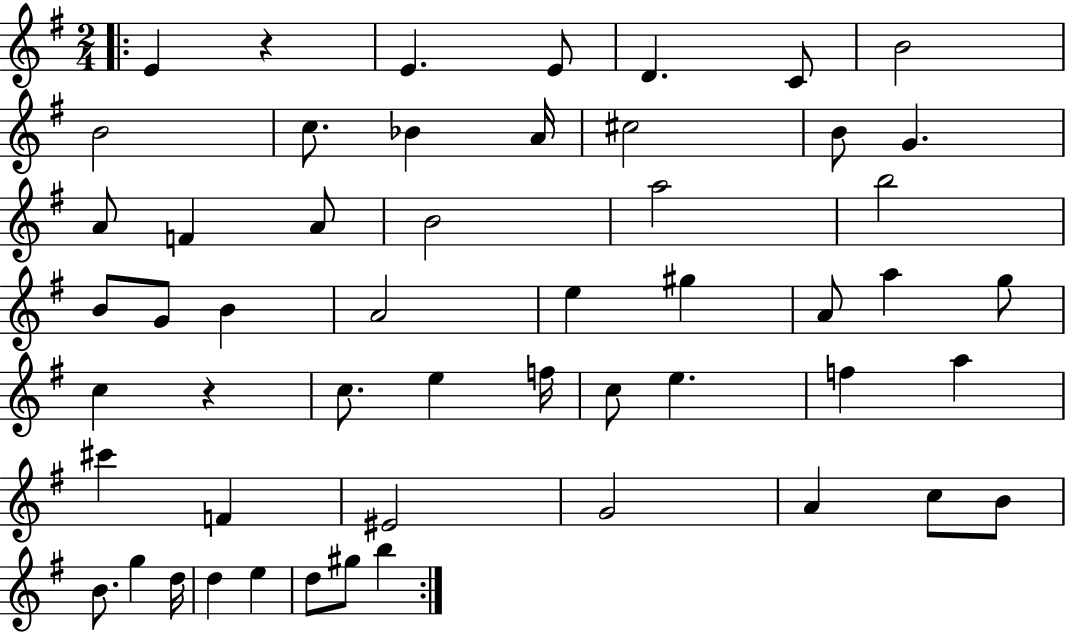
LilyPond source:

{
  \clef treble
  \numericTimeSignature
  \time 2/4
  \key g \major
  \repeat volta 2 { \bar ".|:" e'4 r4 | e'4. e'8 | d'4. c'8 | b'2 | \break b'2 | c''8. bes'4 a'16 | cis''2 | b'8 g'4. | \break a'8 f'4 a'8 | b'2 | a''2 | b''2 | \break b'8 g'8 b'4 | a'2 | e''4 gis''4 | a'8 a''4 g''8 | \break c''4 r4 | c''8. e''4 f''16 | c''8 e''4. | f''4 a''4 | \break cis'''4 f'4 | eis'2 | g'2 | a'4 c''8 b'8 | \break b'8. g''4 d''16 | d''4 e''4 | d''8 gis''8 b''4 | }
}